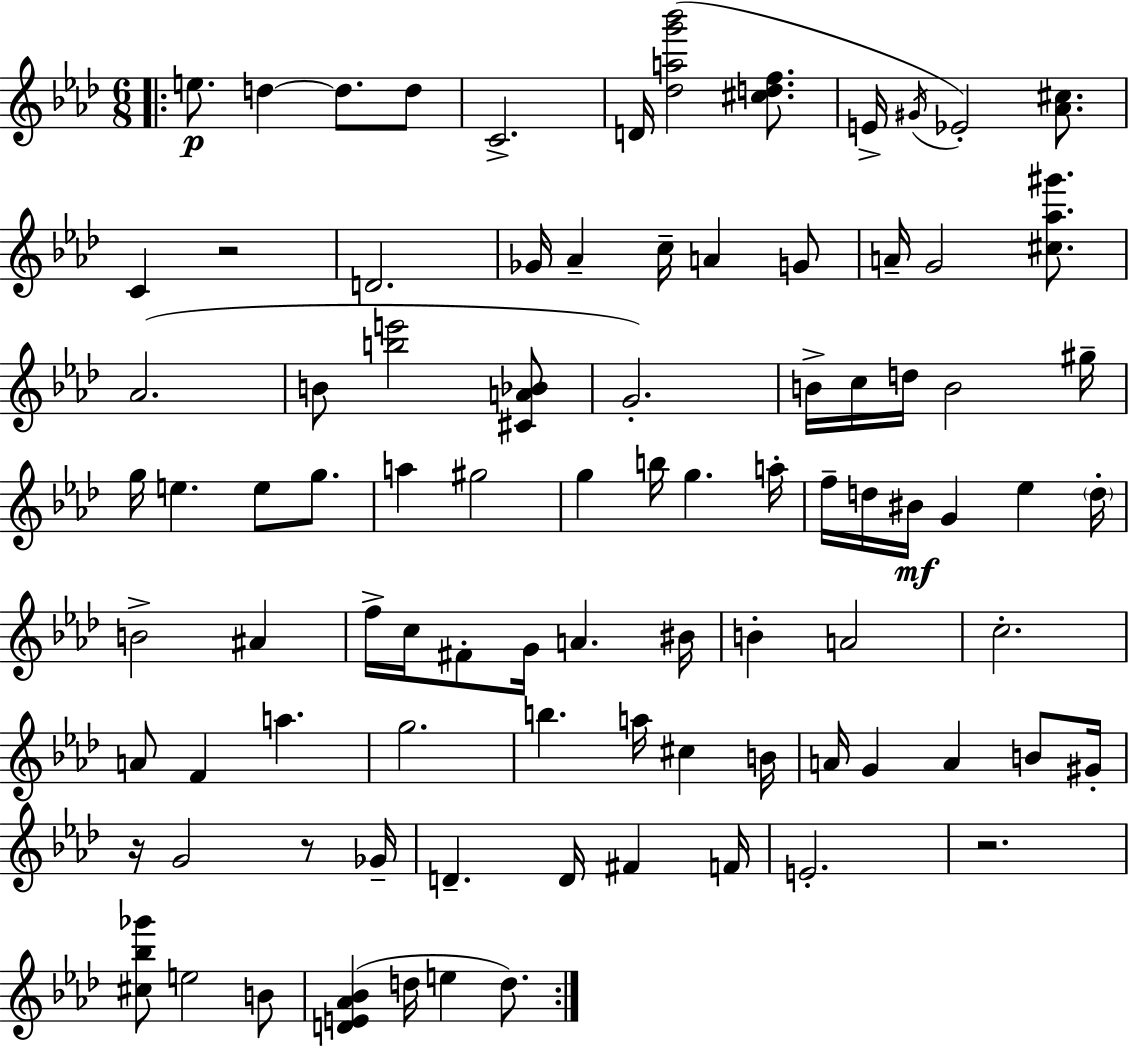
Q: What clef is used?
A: treble